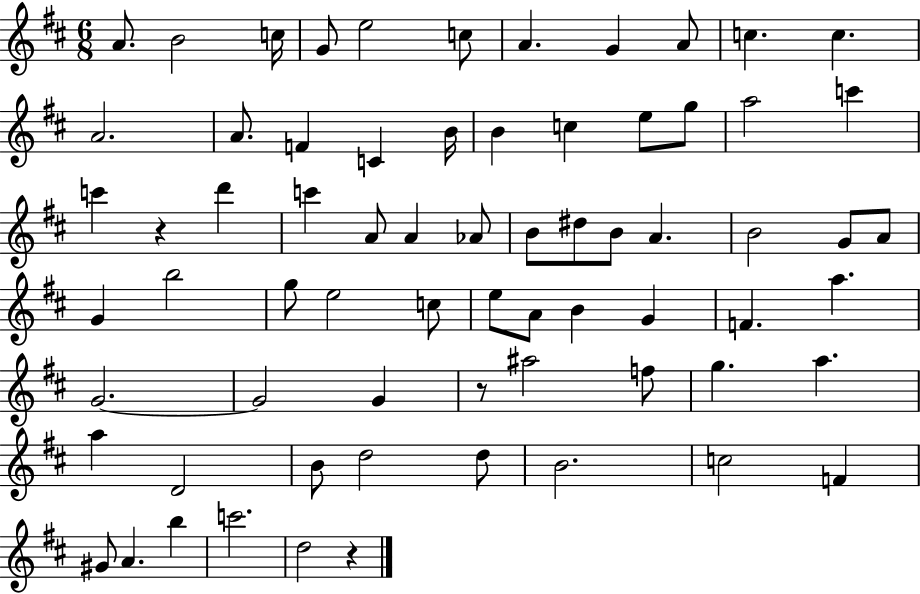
X:1
T:
M:6/8
L:1/8
K:D
A3/2 B4 =c/2 | G e4 =c | A3 G2 A | =c3 =c3 |
A6 | A3/2 =F2 =C2 B/2 | B2 =c2 e g | a4 =c'2 |
=c'2 z2 d'2 | =c'2 A A2 _A | B ^d B A3 | B4 G A |
G2 b4 | g e4 =c | e A B2 G2 | =F3 a3 |
G6- | G4 G2 | z ^a4 =f | g3 a3 |
a2 D4 | B d4 d | B6 | =c4 =F2 |
^G A3 b2 | =c'6 | d4 z2 |]